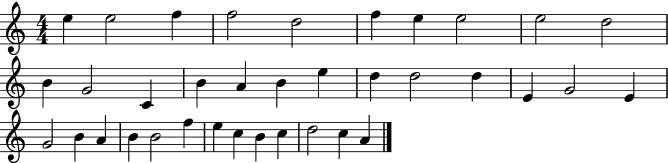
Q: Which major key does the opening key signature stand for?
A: C major